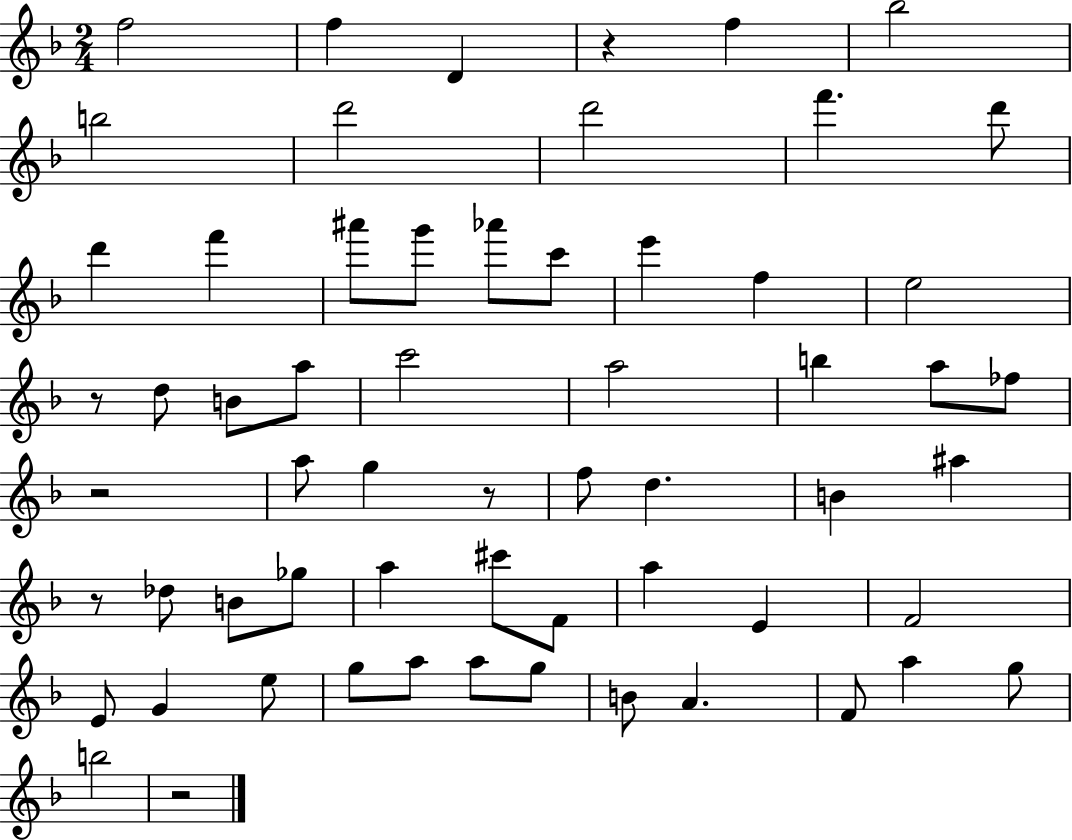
{
  \clef treble
  \numericTimeSignature
  \time 2/4
  \key f \major
  f''2 | f''4 d'4 | r4 f''4 | bes''2 | \break b''2 | d'''2 | d'''2 | f'''4. d'''8 | \break d'''4 f'''4 | ais'''8 g'''8 aes'''8 c'''8 | e'''4 f''4 | e''2 | \break r8 d''8 b'8 a''8 | c'''2 | a''2 | b''4 a''8 fes''8 | \break r2 | a''8 g''4 r8 | f''8 d''4. | b'4 ais''4 | \break r8 des''8 b'8 ges''8 | a''4 cis'''8 f'8 | a''4 e'4 | f'2 | \break e'8 g'4 e''8 | g''8 a''8 a''8 g''8 | b'8 a'4. | f'8 a''4 g''8 | \break b''2 | r2 | \bar "|."
}